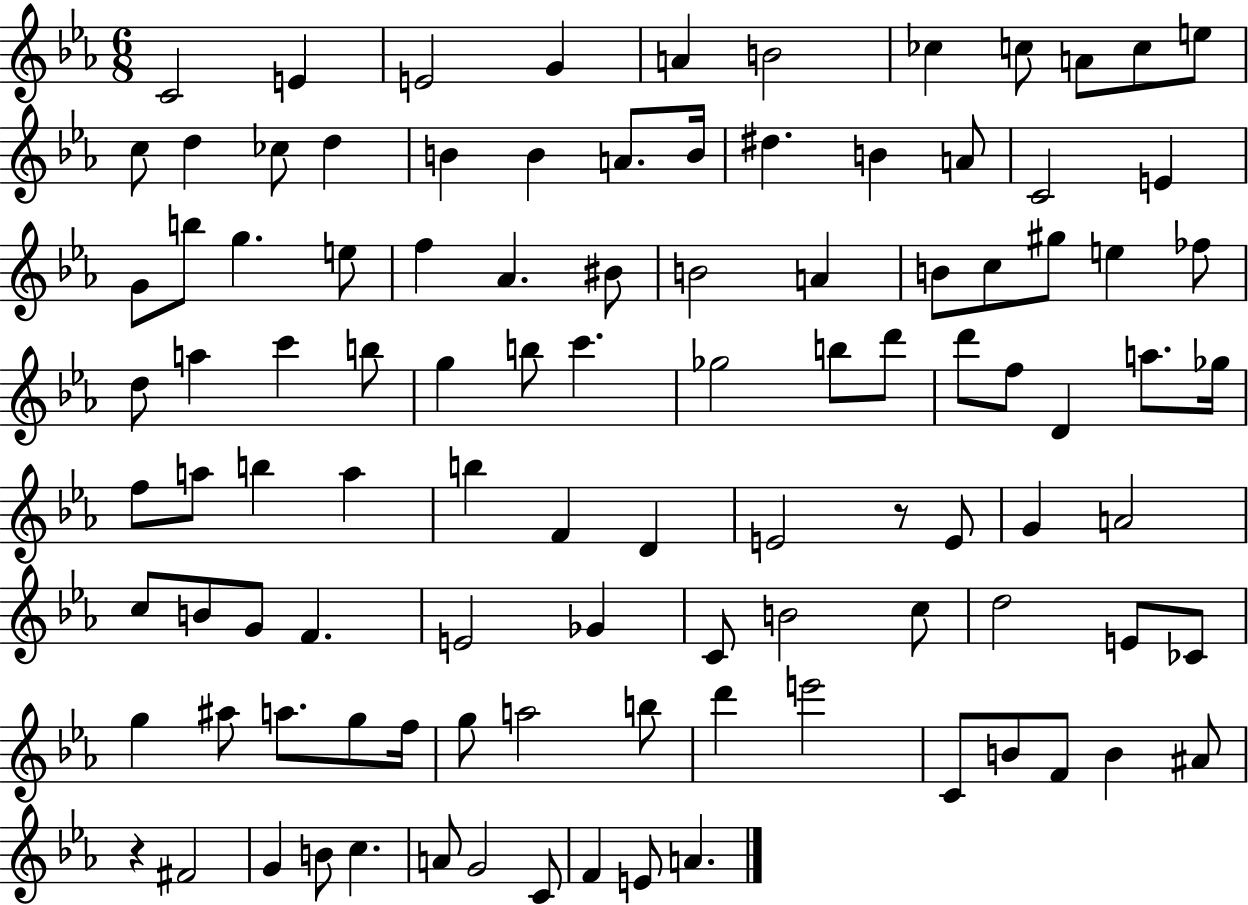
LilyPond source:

{
  \clef treble
  \numericTimeSignature
  \time 6/8
  \key ees \major
  c'2 e'4 | e'2 g'4 | a'4 b'2 | ces''4 c''8 a'8 c''8 e''8 | \break c''8 d''4 ces''8 d''4 | b'4 b'4 a'8. b'16 | dis''4. b'4 a'8 | c'2 e'4 | \break g'8 b''8 g''4. e''8 | f''4 aes'4. bis'8 | b'2 a'4 | b'8 c''8 gis''8 e''4 fes''8 | \break d''8 a''4 c'''4 b''8 | g''4 b''8 c'''4. | ges''2 b''8 d'''8 | d'''8 f''8 d'4 a''8. ges''16 | \break f''8 a''8 b''4 a''4 | b''4 f'4 d'4 | e'2 r8 e'8 | g'4 a'2 | \break c''8 b'8 g'8 f'4. | e'2 ges'4 | c'8 b'2 c''8 | d''2 e'8 ces'8 | \break g''4 ais''8 a''8. g''8 f''16 | g''8 a''2 b''8 | d'''4 e'''2 | c'8 b'8 f'8 b'4 ais'8 | \break r4 fis'2 | g'4 b'8 c''4. | a'8 g'2 c'8 | f'4 e'8 a'4. | \break \bar "|."
}